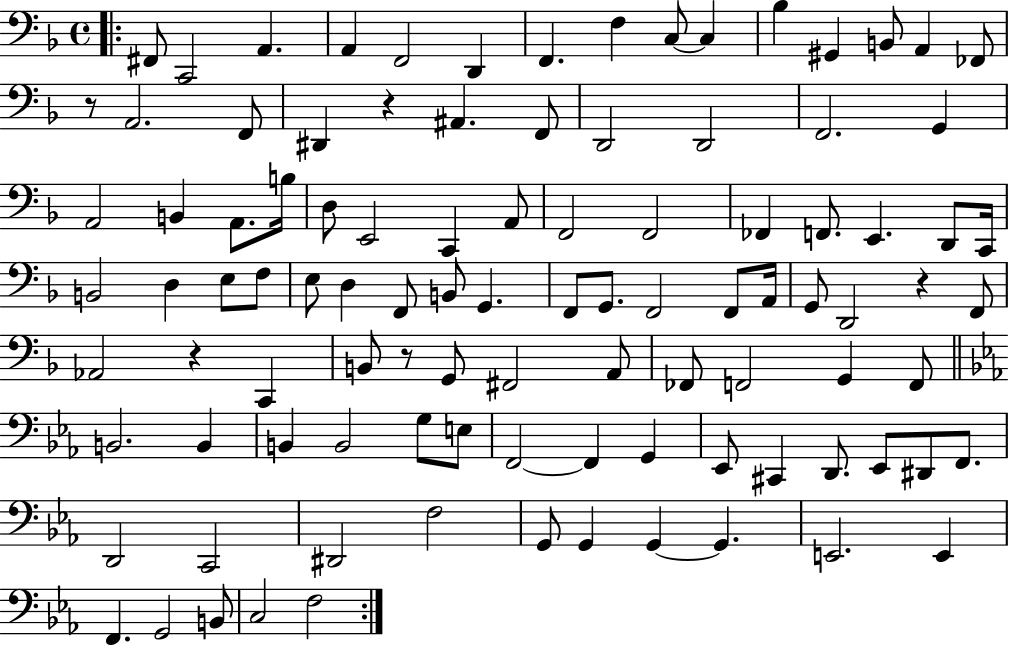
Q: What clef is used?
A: bass